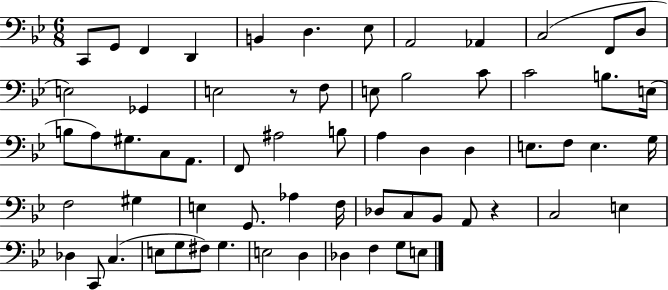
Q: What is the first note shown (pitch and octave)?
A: C2